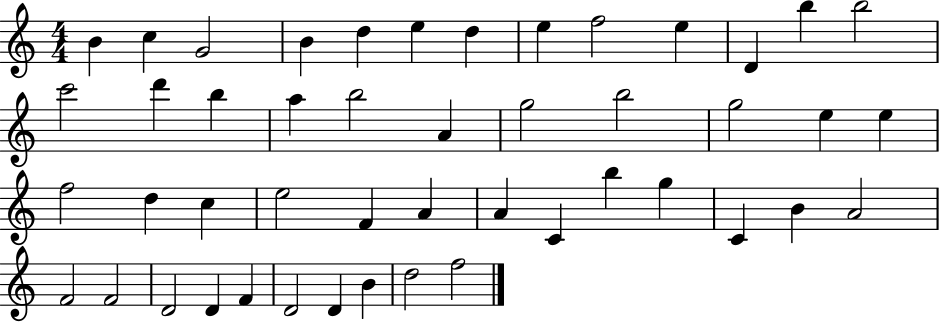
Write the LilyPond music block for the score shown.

{
  \clef treble
  \numericTimeSignature
  \time 4/4
  \key c \major
  b'4 c''4 g'2 | b'4 d''4 e''4 d''4 | e''4 f''2 e''4 | d'4 b''4 b''2 | \break c'''2 d'''4 b''4 | a''4 b''2 a'4 | g''2 b''2 | g''2 e''4 e''4 | \break f''2 d''4 c''4 | e''2 f'4 a'4 | a'4 c'4 b''4 g''4 | c'4 b'4 a'2 | \break f'2 f'2 | d'2 d'4 f'4 | d'2 d'4 b'4 | d''2 f''2 | \break \bar "|."
}